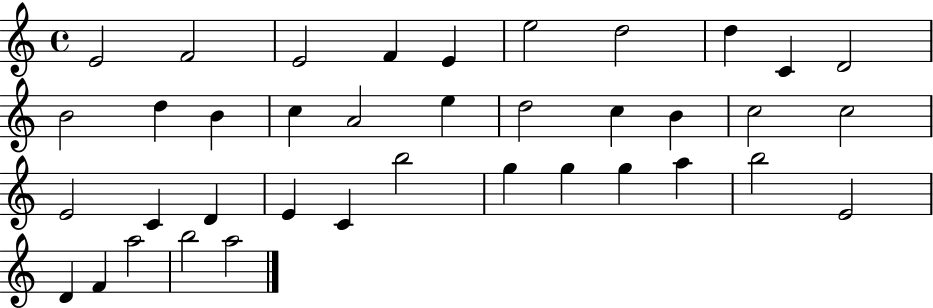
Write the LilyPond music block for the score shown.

{
  \clef treble
  \time 4/4
  \defaultTimeSignature
  \key c \major
  e'2 f'2 | e'2 f'4 e'4 | e''2 d''2 | d''4 c'4 d'2 | \break b'2 d''4 b'4 | c''4 a'2 e''4 | d''2 c''4 b'4 | c''2 c''2 | \break e'2 c'4 d'4 | e'4 c'4 b''2 | g''4 g''4 g''4 a''4 | b''2 e'2 | \break d'4 f'4 a''2 | b''2 a''2 | \bar "|."
}